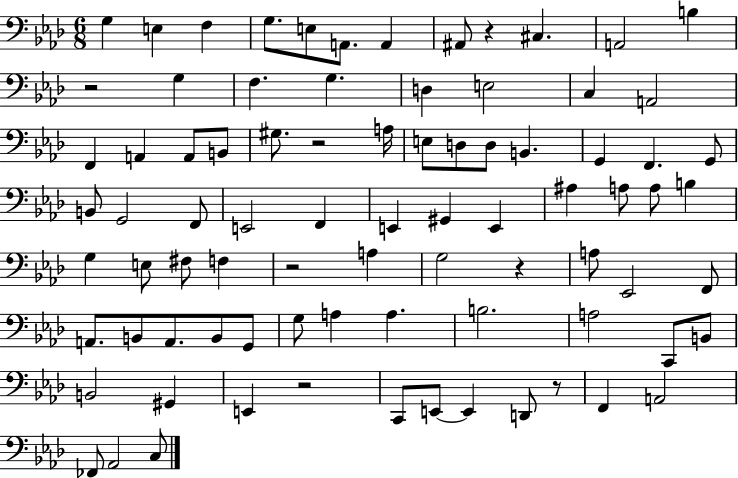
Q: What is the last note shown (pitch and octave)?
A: C3